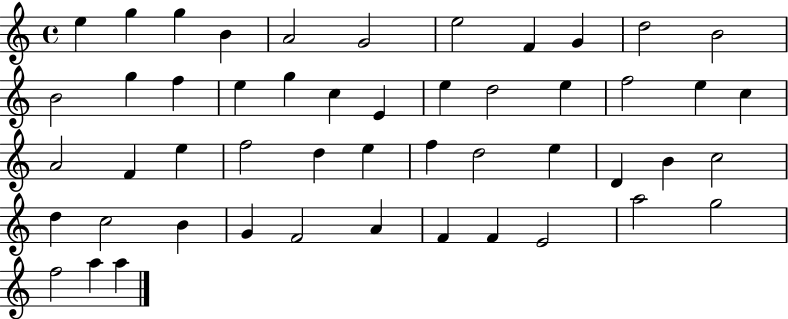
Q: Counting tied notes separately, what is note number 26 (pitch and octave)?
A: F4